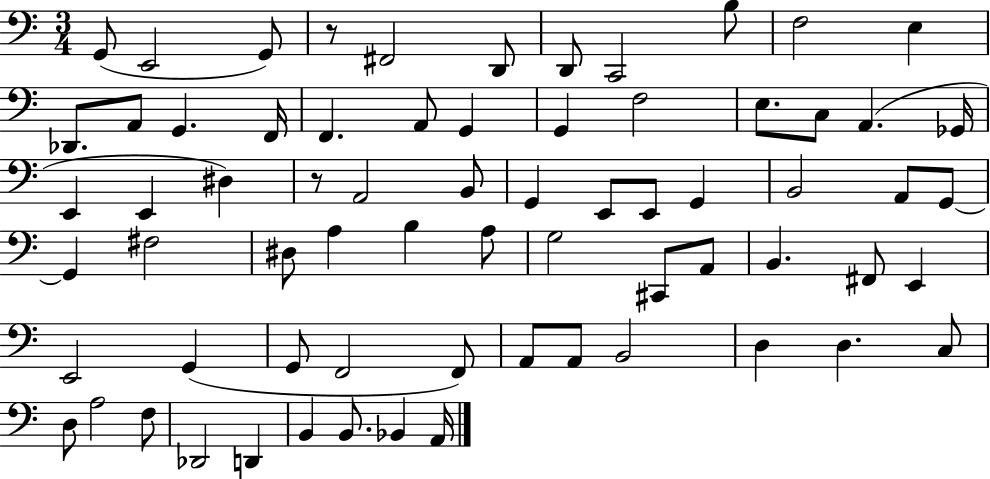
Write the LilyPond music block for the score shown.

{
  \clef bass
  \numericTimeSignature
  \time 3/4
  \key c \major
  g,8( e,2 g,8) | r8 fis,2 d,8 | d,8 c,2 b8 | f2 e4 | \break des,8. a,8 g,4. f,16 | f,4. a,8 g,4 | g,4 f2 | e8. c8 a,4.( ges,16 | \break e,4 e,4 dis4) | r8 a,2 b,8 | g,4 e,8 e,8 g,4 | b,2 a,8 g,8~ | \break g,4 fis2 | dis8 a4 b4 a8 | g2 cis,8 a,8 | b,4. fis,8 e,4 | \break e,2 g,4( | g,8 f,2 f,8) | a,8 a,8 b,2 | d4 d4. c8 | \break d8 a2 f8 | des,2 d,4 | b,4 b,8. bes,4 a,16 | \bar "|."
}